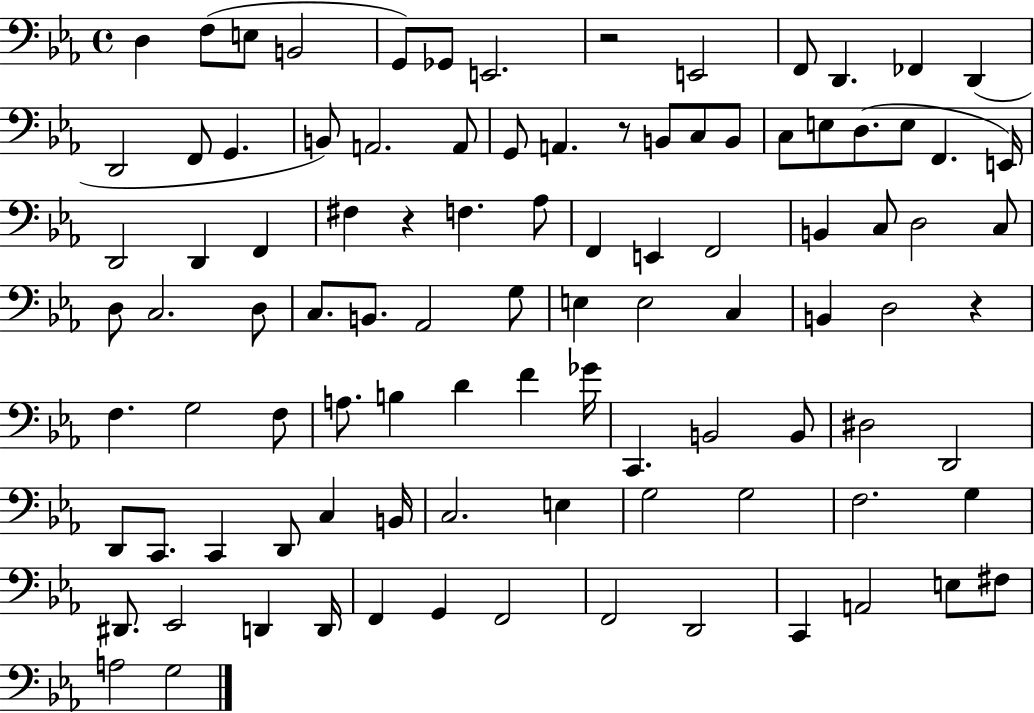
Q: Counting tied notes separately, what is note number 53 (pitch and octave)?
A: B2